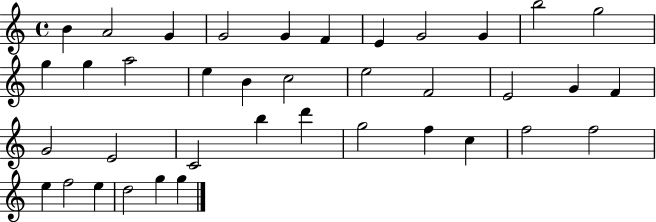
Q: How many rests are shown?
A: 0